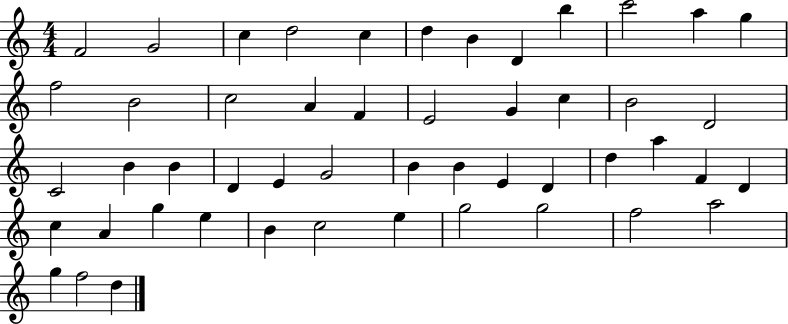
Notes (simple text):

F4/h G4/h C5/q D5/h C5/q D5/q B4/q D4/q B5/q C6/h A5/q G5/q F5/h B4/h C5/h A4/q F4/q E4/h G4/q C5/q B4/h D4/h C4/h B4/q B4/q D4/q E4/q G4/h B4/q B4/q E4/q D4/q D5/q A5/q F4/q D4/q C5/q A4/q G5/q E5/q B4/q C5/h E5/q G5/h G5/h F5/h A5/h G5/q F5/h D5/q